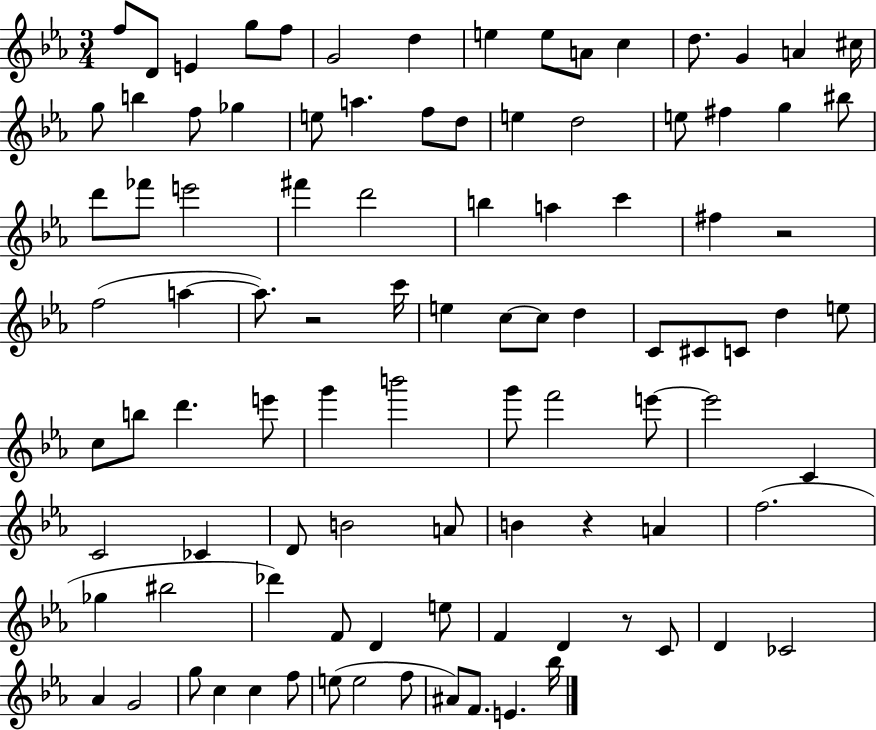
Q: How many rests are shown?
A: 4